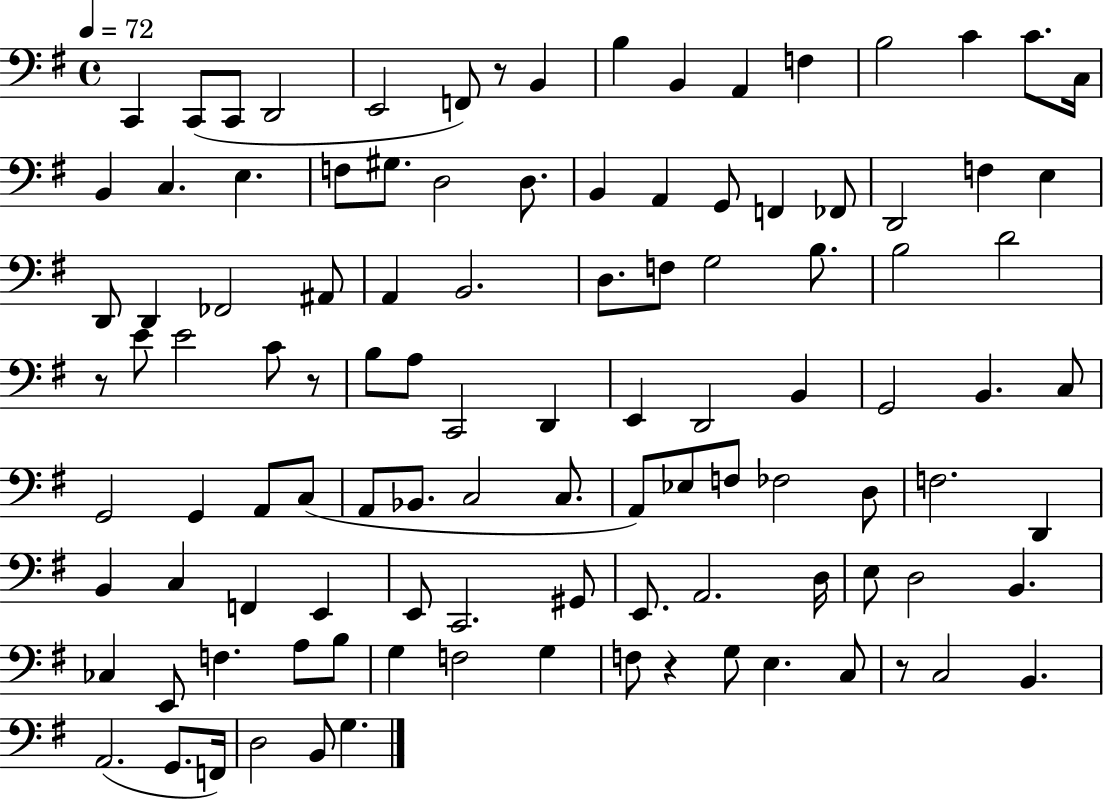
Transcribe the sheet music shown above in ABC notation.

X:1
T:
M:C
L:1/8
Q:1/4=72
K:G clef=bass
C,,2 (C,, C,, D,,4 | E,,4 =F,,) z B,,2 | B,2 B,,2 A,,2 =F,2 | B,4 C2 C3/2 C,/2 |
B,,2 C,3 E,3 | =F, ^G,3/2 D,4 D,3/2 | B,,2 A,,2 G,, =F,,2 _F,, | D,,4 =F,2 E,2 |
D,, D,,2 _F,,4 ^A,, | A,,2 B,,6 | D,3/2 =F, G,4 B,3/2 | B,4 D4 |
z E E4 C z | B, A, C,,4 D,,2 | E,,2 D,,4 B,,2 | G,,4 B,,3 C, |
G,,4 G,,2 A,, (C, | A,, _B,,3/2 C,4 C,3/2 | A,,) _E, =F, _F,4 D, | =F,6 D,,2 |
B,,2 C,2 =F,,2 E,,2 | E,, C,,6 ^G,, | E,,3/2 A,,6 D,/2 | E, D,4 B,,3 |
_C,2 E,, =F,3 A, B, | G,2 =F,4 G,2 | =F, z2 G, E,3 C, | z C,4 B,,3 |
(A,,6 G,,3/2 =F,,/2) | D,4 B,, G,3 |]